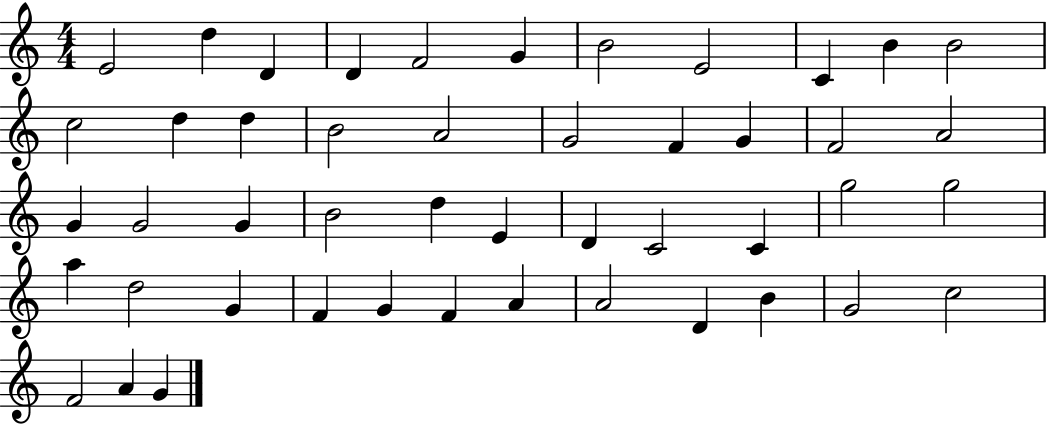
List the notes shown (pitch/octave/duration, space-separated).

E4/h D5/q D4/q D4/q F4/h G4/q B4/h E4/h C4/q B4/q B4/h C5/h D5/q D5/q B4/h A4/h G4/h F4/q G4/q F4/h A4/h G4/q G4/h G4/q B4/h D5/q E4/q D4/q C4/h C4/q G5/h G5/h A5/q D5/h G4/q F4/q G4/q F4/q A4/q A4/h D4/q B4/q G4/h C5/h F4/h A4/q G4/q